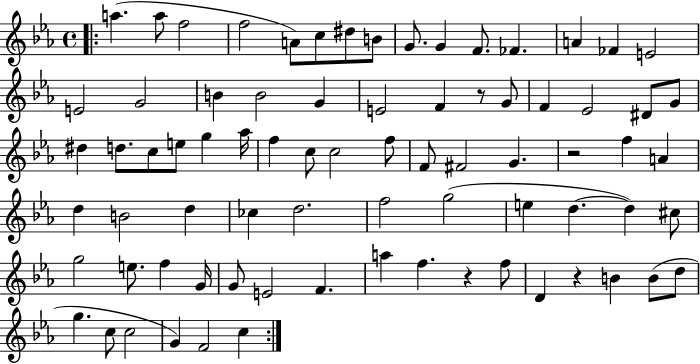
X:1
T:
M:C
L:1/8
K:Eb
|: (=a3 =a f4 | f4 =A) c ^d =B | G3/2 G2 F3/2 _F3 | =A2 _F2 =E4 |
=E4 G4 | =B2 =B4 G2 | =E4 F2 z G | F2 E4 ^D G |
^d2 =d3/2 c =e g2 a/2 | f2 c c4 f | F ^F4 G3 | z4 f2 =A2 |
d2 =B4 d2 | _c2 d6 | f4 (g4 | =e2 d3- d2) ^c |
g4 =e3/2 f2 G/2 | G =E4 F3 | =a2 f3 z2 f | D2 z2 =B2 (=B d |
g3 c c4 | G2) F4 c2 :|